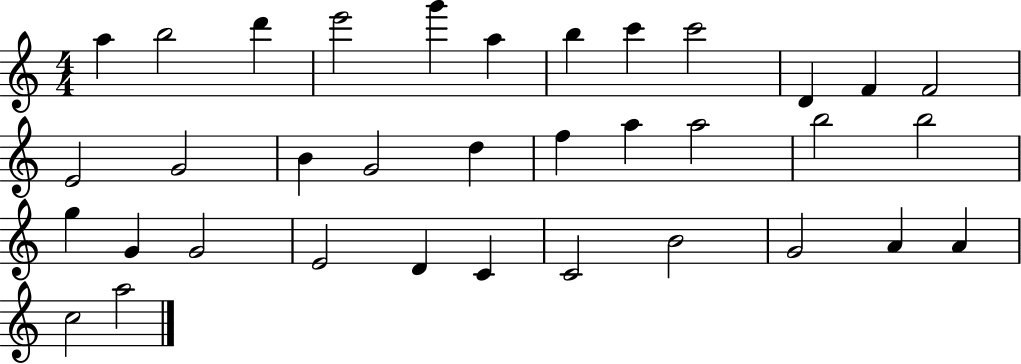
{
  \clef treble
  \numericTimeSignature
  \time 4/4
  \key c \major
  a''4 b''2 d'''4 | e'''2 g'''4 a''4 | b''4 c'''4 c'''2 | d'4 f'4 f'2 | \break e'2 g'2 | b'4 g'2 d''4 | f''4 a''4 a''2 | b''2 b''2 | \break g''4 g'4 g'2 | e'2 d'4 c'4 | c'2 b'2 | g'2 a'4 a'4 | \break c''2 a''2 | \bar "|."
}